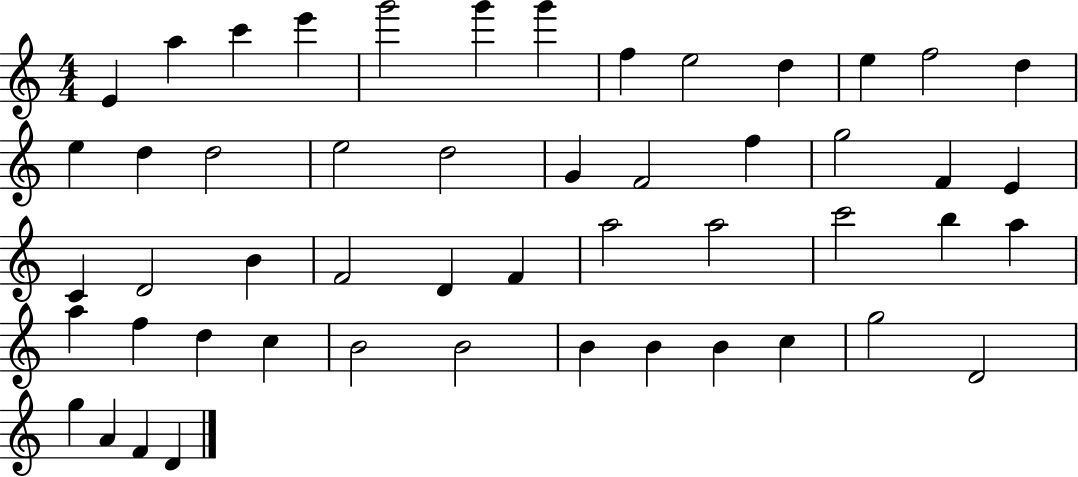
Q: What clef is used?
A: treble